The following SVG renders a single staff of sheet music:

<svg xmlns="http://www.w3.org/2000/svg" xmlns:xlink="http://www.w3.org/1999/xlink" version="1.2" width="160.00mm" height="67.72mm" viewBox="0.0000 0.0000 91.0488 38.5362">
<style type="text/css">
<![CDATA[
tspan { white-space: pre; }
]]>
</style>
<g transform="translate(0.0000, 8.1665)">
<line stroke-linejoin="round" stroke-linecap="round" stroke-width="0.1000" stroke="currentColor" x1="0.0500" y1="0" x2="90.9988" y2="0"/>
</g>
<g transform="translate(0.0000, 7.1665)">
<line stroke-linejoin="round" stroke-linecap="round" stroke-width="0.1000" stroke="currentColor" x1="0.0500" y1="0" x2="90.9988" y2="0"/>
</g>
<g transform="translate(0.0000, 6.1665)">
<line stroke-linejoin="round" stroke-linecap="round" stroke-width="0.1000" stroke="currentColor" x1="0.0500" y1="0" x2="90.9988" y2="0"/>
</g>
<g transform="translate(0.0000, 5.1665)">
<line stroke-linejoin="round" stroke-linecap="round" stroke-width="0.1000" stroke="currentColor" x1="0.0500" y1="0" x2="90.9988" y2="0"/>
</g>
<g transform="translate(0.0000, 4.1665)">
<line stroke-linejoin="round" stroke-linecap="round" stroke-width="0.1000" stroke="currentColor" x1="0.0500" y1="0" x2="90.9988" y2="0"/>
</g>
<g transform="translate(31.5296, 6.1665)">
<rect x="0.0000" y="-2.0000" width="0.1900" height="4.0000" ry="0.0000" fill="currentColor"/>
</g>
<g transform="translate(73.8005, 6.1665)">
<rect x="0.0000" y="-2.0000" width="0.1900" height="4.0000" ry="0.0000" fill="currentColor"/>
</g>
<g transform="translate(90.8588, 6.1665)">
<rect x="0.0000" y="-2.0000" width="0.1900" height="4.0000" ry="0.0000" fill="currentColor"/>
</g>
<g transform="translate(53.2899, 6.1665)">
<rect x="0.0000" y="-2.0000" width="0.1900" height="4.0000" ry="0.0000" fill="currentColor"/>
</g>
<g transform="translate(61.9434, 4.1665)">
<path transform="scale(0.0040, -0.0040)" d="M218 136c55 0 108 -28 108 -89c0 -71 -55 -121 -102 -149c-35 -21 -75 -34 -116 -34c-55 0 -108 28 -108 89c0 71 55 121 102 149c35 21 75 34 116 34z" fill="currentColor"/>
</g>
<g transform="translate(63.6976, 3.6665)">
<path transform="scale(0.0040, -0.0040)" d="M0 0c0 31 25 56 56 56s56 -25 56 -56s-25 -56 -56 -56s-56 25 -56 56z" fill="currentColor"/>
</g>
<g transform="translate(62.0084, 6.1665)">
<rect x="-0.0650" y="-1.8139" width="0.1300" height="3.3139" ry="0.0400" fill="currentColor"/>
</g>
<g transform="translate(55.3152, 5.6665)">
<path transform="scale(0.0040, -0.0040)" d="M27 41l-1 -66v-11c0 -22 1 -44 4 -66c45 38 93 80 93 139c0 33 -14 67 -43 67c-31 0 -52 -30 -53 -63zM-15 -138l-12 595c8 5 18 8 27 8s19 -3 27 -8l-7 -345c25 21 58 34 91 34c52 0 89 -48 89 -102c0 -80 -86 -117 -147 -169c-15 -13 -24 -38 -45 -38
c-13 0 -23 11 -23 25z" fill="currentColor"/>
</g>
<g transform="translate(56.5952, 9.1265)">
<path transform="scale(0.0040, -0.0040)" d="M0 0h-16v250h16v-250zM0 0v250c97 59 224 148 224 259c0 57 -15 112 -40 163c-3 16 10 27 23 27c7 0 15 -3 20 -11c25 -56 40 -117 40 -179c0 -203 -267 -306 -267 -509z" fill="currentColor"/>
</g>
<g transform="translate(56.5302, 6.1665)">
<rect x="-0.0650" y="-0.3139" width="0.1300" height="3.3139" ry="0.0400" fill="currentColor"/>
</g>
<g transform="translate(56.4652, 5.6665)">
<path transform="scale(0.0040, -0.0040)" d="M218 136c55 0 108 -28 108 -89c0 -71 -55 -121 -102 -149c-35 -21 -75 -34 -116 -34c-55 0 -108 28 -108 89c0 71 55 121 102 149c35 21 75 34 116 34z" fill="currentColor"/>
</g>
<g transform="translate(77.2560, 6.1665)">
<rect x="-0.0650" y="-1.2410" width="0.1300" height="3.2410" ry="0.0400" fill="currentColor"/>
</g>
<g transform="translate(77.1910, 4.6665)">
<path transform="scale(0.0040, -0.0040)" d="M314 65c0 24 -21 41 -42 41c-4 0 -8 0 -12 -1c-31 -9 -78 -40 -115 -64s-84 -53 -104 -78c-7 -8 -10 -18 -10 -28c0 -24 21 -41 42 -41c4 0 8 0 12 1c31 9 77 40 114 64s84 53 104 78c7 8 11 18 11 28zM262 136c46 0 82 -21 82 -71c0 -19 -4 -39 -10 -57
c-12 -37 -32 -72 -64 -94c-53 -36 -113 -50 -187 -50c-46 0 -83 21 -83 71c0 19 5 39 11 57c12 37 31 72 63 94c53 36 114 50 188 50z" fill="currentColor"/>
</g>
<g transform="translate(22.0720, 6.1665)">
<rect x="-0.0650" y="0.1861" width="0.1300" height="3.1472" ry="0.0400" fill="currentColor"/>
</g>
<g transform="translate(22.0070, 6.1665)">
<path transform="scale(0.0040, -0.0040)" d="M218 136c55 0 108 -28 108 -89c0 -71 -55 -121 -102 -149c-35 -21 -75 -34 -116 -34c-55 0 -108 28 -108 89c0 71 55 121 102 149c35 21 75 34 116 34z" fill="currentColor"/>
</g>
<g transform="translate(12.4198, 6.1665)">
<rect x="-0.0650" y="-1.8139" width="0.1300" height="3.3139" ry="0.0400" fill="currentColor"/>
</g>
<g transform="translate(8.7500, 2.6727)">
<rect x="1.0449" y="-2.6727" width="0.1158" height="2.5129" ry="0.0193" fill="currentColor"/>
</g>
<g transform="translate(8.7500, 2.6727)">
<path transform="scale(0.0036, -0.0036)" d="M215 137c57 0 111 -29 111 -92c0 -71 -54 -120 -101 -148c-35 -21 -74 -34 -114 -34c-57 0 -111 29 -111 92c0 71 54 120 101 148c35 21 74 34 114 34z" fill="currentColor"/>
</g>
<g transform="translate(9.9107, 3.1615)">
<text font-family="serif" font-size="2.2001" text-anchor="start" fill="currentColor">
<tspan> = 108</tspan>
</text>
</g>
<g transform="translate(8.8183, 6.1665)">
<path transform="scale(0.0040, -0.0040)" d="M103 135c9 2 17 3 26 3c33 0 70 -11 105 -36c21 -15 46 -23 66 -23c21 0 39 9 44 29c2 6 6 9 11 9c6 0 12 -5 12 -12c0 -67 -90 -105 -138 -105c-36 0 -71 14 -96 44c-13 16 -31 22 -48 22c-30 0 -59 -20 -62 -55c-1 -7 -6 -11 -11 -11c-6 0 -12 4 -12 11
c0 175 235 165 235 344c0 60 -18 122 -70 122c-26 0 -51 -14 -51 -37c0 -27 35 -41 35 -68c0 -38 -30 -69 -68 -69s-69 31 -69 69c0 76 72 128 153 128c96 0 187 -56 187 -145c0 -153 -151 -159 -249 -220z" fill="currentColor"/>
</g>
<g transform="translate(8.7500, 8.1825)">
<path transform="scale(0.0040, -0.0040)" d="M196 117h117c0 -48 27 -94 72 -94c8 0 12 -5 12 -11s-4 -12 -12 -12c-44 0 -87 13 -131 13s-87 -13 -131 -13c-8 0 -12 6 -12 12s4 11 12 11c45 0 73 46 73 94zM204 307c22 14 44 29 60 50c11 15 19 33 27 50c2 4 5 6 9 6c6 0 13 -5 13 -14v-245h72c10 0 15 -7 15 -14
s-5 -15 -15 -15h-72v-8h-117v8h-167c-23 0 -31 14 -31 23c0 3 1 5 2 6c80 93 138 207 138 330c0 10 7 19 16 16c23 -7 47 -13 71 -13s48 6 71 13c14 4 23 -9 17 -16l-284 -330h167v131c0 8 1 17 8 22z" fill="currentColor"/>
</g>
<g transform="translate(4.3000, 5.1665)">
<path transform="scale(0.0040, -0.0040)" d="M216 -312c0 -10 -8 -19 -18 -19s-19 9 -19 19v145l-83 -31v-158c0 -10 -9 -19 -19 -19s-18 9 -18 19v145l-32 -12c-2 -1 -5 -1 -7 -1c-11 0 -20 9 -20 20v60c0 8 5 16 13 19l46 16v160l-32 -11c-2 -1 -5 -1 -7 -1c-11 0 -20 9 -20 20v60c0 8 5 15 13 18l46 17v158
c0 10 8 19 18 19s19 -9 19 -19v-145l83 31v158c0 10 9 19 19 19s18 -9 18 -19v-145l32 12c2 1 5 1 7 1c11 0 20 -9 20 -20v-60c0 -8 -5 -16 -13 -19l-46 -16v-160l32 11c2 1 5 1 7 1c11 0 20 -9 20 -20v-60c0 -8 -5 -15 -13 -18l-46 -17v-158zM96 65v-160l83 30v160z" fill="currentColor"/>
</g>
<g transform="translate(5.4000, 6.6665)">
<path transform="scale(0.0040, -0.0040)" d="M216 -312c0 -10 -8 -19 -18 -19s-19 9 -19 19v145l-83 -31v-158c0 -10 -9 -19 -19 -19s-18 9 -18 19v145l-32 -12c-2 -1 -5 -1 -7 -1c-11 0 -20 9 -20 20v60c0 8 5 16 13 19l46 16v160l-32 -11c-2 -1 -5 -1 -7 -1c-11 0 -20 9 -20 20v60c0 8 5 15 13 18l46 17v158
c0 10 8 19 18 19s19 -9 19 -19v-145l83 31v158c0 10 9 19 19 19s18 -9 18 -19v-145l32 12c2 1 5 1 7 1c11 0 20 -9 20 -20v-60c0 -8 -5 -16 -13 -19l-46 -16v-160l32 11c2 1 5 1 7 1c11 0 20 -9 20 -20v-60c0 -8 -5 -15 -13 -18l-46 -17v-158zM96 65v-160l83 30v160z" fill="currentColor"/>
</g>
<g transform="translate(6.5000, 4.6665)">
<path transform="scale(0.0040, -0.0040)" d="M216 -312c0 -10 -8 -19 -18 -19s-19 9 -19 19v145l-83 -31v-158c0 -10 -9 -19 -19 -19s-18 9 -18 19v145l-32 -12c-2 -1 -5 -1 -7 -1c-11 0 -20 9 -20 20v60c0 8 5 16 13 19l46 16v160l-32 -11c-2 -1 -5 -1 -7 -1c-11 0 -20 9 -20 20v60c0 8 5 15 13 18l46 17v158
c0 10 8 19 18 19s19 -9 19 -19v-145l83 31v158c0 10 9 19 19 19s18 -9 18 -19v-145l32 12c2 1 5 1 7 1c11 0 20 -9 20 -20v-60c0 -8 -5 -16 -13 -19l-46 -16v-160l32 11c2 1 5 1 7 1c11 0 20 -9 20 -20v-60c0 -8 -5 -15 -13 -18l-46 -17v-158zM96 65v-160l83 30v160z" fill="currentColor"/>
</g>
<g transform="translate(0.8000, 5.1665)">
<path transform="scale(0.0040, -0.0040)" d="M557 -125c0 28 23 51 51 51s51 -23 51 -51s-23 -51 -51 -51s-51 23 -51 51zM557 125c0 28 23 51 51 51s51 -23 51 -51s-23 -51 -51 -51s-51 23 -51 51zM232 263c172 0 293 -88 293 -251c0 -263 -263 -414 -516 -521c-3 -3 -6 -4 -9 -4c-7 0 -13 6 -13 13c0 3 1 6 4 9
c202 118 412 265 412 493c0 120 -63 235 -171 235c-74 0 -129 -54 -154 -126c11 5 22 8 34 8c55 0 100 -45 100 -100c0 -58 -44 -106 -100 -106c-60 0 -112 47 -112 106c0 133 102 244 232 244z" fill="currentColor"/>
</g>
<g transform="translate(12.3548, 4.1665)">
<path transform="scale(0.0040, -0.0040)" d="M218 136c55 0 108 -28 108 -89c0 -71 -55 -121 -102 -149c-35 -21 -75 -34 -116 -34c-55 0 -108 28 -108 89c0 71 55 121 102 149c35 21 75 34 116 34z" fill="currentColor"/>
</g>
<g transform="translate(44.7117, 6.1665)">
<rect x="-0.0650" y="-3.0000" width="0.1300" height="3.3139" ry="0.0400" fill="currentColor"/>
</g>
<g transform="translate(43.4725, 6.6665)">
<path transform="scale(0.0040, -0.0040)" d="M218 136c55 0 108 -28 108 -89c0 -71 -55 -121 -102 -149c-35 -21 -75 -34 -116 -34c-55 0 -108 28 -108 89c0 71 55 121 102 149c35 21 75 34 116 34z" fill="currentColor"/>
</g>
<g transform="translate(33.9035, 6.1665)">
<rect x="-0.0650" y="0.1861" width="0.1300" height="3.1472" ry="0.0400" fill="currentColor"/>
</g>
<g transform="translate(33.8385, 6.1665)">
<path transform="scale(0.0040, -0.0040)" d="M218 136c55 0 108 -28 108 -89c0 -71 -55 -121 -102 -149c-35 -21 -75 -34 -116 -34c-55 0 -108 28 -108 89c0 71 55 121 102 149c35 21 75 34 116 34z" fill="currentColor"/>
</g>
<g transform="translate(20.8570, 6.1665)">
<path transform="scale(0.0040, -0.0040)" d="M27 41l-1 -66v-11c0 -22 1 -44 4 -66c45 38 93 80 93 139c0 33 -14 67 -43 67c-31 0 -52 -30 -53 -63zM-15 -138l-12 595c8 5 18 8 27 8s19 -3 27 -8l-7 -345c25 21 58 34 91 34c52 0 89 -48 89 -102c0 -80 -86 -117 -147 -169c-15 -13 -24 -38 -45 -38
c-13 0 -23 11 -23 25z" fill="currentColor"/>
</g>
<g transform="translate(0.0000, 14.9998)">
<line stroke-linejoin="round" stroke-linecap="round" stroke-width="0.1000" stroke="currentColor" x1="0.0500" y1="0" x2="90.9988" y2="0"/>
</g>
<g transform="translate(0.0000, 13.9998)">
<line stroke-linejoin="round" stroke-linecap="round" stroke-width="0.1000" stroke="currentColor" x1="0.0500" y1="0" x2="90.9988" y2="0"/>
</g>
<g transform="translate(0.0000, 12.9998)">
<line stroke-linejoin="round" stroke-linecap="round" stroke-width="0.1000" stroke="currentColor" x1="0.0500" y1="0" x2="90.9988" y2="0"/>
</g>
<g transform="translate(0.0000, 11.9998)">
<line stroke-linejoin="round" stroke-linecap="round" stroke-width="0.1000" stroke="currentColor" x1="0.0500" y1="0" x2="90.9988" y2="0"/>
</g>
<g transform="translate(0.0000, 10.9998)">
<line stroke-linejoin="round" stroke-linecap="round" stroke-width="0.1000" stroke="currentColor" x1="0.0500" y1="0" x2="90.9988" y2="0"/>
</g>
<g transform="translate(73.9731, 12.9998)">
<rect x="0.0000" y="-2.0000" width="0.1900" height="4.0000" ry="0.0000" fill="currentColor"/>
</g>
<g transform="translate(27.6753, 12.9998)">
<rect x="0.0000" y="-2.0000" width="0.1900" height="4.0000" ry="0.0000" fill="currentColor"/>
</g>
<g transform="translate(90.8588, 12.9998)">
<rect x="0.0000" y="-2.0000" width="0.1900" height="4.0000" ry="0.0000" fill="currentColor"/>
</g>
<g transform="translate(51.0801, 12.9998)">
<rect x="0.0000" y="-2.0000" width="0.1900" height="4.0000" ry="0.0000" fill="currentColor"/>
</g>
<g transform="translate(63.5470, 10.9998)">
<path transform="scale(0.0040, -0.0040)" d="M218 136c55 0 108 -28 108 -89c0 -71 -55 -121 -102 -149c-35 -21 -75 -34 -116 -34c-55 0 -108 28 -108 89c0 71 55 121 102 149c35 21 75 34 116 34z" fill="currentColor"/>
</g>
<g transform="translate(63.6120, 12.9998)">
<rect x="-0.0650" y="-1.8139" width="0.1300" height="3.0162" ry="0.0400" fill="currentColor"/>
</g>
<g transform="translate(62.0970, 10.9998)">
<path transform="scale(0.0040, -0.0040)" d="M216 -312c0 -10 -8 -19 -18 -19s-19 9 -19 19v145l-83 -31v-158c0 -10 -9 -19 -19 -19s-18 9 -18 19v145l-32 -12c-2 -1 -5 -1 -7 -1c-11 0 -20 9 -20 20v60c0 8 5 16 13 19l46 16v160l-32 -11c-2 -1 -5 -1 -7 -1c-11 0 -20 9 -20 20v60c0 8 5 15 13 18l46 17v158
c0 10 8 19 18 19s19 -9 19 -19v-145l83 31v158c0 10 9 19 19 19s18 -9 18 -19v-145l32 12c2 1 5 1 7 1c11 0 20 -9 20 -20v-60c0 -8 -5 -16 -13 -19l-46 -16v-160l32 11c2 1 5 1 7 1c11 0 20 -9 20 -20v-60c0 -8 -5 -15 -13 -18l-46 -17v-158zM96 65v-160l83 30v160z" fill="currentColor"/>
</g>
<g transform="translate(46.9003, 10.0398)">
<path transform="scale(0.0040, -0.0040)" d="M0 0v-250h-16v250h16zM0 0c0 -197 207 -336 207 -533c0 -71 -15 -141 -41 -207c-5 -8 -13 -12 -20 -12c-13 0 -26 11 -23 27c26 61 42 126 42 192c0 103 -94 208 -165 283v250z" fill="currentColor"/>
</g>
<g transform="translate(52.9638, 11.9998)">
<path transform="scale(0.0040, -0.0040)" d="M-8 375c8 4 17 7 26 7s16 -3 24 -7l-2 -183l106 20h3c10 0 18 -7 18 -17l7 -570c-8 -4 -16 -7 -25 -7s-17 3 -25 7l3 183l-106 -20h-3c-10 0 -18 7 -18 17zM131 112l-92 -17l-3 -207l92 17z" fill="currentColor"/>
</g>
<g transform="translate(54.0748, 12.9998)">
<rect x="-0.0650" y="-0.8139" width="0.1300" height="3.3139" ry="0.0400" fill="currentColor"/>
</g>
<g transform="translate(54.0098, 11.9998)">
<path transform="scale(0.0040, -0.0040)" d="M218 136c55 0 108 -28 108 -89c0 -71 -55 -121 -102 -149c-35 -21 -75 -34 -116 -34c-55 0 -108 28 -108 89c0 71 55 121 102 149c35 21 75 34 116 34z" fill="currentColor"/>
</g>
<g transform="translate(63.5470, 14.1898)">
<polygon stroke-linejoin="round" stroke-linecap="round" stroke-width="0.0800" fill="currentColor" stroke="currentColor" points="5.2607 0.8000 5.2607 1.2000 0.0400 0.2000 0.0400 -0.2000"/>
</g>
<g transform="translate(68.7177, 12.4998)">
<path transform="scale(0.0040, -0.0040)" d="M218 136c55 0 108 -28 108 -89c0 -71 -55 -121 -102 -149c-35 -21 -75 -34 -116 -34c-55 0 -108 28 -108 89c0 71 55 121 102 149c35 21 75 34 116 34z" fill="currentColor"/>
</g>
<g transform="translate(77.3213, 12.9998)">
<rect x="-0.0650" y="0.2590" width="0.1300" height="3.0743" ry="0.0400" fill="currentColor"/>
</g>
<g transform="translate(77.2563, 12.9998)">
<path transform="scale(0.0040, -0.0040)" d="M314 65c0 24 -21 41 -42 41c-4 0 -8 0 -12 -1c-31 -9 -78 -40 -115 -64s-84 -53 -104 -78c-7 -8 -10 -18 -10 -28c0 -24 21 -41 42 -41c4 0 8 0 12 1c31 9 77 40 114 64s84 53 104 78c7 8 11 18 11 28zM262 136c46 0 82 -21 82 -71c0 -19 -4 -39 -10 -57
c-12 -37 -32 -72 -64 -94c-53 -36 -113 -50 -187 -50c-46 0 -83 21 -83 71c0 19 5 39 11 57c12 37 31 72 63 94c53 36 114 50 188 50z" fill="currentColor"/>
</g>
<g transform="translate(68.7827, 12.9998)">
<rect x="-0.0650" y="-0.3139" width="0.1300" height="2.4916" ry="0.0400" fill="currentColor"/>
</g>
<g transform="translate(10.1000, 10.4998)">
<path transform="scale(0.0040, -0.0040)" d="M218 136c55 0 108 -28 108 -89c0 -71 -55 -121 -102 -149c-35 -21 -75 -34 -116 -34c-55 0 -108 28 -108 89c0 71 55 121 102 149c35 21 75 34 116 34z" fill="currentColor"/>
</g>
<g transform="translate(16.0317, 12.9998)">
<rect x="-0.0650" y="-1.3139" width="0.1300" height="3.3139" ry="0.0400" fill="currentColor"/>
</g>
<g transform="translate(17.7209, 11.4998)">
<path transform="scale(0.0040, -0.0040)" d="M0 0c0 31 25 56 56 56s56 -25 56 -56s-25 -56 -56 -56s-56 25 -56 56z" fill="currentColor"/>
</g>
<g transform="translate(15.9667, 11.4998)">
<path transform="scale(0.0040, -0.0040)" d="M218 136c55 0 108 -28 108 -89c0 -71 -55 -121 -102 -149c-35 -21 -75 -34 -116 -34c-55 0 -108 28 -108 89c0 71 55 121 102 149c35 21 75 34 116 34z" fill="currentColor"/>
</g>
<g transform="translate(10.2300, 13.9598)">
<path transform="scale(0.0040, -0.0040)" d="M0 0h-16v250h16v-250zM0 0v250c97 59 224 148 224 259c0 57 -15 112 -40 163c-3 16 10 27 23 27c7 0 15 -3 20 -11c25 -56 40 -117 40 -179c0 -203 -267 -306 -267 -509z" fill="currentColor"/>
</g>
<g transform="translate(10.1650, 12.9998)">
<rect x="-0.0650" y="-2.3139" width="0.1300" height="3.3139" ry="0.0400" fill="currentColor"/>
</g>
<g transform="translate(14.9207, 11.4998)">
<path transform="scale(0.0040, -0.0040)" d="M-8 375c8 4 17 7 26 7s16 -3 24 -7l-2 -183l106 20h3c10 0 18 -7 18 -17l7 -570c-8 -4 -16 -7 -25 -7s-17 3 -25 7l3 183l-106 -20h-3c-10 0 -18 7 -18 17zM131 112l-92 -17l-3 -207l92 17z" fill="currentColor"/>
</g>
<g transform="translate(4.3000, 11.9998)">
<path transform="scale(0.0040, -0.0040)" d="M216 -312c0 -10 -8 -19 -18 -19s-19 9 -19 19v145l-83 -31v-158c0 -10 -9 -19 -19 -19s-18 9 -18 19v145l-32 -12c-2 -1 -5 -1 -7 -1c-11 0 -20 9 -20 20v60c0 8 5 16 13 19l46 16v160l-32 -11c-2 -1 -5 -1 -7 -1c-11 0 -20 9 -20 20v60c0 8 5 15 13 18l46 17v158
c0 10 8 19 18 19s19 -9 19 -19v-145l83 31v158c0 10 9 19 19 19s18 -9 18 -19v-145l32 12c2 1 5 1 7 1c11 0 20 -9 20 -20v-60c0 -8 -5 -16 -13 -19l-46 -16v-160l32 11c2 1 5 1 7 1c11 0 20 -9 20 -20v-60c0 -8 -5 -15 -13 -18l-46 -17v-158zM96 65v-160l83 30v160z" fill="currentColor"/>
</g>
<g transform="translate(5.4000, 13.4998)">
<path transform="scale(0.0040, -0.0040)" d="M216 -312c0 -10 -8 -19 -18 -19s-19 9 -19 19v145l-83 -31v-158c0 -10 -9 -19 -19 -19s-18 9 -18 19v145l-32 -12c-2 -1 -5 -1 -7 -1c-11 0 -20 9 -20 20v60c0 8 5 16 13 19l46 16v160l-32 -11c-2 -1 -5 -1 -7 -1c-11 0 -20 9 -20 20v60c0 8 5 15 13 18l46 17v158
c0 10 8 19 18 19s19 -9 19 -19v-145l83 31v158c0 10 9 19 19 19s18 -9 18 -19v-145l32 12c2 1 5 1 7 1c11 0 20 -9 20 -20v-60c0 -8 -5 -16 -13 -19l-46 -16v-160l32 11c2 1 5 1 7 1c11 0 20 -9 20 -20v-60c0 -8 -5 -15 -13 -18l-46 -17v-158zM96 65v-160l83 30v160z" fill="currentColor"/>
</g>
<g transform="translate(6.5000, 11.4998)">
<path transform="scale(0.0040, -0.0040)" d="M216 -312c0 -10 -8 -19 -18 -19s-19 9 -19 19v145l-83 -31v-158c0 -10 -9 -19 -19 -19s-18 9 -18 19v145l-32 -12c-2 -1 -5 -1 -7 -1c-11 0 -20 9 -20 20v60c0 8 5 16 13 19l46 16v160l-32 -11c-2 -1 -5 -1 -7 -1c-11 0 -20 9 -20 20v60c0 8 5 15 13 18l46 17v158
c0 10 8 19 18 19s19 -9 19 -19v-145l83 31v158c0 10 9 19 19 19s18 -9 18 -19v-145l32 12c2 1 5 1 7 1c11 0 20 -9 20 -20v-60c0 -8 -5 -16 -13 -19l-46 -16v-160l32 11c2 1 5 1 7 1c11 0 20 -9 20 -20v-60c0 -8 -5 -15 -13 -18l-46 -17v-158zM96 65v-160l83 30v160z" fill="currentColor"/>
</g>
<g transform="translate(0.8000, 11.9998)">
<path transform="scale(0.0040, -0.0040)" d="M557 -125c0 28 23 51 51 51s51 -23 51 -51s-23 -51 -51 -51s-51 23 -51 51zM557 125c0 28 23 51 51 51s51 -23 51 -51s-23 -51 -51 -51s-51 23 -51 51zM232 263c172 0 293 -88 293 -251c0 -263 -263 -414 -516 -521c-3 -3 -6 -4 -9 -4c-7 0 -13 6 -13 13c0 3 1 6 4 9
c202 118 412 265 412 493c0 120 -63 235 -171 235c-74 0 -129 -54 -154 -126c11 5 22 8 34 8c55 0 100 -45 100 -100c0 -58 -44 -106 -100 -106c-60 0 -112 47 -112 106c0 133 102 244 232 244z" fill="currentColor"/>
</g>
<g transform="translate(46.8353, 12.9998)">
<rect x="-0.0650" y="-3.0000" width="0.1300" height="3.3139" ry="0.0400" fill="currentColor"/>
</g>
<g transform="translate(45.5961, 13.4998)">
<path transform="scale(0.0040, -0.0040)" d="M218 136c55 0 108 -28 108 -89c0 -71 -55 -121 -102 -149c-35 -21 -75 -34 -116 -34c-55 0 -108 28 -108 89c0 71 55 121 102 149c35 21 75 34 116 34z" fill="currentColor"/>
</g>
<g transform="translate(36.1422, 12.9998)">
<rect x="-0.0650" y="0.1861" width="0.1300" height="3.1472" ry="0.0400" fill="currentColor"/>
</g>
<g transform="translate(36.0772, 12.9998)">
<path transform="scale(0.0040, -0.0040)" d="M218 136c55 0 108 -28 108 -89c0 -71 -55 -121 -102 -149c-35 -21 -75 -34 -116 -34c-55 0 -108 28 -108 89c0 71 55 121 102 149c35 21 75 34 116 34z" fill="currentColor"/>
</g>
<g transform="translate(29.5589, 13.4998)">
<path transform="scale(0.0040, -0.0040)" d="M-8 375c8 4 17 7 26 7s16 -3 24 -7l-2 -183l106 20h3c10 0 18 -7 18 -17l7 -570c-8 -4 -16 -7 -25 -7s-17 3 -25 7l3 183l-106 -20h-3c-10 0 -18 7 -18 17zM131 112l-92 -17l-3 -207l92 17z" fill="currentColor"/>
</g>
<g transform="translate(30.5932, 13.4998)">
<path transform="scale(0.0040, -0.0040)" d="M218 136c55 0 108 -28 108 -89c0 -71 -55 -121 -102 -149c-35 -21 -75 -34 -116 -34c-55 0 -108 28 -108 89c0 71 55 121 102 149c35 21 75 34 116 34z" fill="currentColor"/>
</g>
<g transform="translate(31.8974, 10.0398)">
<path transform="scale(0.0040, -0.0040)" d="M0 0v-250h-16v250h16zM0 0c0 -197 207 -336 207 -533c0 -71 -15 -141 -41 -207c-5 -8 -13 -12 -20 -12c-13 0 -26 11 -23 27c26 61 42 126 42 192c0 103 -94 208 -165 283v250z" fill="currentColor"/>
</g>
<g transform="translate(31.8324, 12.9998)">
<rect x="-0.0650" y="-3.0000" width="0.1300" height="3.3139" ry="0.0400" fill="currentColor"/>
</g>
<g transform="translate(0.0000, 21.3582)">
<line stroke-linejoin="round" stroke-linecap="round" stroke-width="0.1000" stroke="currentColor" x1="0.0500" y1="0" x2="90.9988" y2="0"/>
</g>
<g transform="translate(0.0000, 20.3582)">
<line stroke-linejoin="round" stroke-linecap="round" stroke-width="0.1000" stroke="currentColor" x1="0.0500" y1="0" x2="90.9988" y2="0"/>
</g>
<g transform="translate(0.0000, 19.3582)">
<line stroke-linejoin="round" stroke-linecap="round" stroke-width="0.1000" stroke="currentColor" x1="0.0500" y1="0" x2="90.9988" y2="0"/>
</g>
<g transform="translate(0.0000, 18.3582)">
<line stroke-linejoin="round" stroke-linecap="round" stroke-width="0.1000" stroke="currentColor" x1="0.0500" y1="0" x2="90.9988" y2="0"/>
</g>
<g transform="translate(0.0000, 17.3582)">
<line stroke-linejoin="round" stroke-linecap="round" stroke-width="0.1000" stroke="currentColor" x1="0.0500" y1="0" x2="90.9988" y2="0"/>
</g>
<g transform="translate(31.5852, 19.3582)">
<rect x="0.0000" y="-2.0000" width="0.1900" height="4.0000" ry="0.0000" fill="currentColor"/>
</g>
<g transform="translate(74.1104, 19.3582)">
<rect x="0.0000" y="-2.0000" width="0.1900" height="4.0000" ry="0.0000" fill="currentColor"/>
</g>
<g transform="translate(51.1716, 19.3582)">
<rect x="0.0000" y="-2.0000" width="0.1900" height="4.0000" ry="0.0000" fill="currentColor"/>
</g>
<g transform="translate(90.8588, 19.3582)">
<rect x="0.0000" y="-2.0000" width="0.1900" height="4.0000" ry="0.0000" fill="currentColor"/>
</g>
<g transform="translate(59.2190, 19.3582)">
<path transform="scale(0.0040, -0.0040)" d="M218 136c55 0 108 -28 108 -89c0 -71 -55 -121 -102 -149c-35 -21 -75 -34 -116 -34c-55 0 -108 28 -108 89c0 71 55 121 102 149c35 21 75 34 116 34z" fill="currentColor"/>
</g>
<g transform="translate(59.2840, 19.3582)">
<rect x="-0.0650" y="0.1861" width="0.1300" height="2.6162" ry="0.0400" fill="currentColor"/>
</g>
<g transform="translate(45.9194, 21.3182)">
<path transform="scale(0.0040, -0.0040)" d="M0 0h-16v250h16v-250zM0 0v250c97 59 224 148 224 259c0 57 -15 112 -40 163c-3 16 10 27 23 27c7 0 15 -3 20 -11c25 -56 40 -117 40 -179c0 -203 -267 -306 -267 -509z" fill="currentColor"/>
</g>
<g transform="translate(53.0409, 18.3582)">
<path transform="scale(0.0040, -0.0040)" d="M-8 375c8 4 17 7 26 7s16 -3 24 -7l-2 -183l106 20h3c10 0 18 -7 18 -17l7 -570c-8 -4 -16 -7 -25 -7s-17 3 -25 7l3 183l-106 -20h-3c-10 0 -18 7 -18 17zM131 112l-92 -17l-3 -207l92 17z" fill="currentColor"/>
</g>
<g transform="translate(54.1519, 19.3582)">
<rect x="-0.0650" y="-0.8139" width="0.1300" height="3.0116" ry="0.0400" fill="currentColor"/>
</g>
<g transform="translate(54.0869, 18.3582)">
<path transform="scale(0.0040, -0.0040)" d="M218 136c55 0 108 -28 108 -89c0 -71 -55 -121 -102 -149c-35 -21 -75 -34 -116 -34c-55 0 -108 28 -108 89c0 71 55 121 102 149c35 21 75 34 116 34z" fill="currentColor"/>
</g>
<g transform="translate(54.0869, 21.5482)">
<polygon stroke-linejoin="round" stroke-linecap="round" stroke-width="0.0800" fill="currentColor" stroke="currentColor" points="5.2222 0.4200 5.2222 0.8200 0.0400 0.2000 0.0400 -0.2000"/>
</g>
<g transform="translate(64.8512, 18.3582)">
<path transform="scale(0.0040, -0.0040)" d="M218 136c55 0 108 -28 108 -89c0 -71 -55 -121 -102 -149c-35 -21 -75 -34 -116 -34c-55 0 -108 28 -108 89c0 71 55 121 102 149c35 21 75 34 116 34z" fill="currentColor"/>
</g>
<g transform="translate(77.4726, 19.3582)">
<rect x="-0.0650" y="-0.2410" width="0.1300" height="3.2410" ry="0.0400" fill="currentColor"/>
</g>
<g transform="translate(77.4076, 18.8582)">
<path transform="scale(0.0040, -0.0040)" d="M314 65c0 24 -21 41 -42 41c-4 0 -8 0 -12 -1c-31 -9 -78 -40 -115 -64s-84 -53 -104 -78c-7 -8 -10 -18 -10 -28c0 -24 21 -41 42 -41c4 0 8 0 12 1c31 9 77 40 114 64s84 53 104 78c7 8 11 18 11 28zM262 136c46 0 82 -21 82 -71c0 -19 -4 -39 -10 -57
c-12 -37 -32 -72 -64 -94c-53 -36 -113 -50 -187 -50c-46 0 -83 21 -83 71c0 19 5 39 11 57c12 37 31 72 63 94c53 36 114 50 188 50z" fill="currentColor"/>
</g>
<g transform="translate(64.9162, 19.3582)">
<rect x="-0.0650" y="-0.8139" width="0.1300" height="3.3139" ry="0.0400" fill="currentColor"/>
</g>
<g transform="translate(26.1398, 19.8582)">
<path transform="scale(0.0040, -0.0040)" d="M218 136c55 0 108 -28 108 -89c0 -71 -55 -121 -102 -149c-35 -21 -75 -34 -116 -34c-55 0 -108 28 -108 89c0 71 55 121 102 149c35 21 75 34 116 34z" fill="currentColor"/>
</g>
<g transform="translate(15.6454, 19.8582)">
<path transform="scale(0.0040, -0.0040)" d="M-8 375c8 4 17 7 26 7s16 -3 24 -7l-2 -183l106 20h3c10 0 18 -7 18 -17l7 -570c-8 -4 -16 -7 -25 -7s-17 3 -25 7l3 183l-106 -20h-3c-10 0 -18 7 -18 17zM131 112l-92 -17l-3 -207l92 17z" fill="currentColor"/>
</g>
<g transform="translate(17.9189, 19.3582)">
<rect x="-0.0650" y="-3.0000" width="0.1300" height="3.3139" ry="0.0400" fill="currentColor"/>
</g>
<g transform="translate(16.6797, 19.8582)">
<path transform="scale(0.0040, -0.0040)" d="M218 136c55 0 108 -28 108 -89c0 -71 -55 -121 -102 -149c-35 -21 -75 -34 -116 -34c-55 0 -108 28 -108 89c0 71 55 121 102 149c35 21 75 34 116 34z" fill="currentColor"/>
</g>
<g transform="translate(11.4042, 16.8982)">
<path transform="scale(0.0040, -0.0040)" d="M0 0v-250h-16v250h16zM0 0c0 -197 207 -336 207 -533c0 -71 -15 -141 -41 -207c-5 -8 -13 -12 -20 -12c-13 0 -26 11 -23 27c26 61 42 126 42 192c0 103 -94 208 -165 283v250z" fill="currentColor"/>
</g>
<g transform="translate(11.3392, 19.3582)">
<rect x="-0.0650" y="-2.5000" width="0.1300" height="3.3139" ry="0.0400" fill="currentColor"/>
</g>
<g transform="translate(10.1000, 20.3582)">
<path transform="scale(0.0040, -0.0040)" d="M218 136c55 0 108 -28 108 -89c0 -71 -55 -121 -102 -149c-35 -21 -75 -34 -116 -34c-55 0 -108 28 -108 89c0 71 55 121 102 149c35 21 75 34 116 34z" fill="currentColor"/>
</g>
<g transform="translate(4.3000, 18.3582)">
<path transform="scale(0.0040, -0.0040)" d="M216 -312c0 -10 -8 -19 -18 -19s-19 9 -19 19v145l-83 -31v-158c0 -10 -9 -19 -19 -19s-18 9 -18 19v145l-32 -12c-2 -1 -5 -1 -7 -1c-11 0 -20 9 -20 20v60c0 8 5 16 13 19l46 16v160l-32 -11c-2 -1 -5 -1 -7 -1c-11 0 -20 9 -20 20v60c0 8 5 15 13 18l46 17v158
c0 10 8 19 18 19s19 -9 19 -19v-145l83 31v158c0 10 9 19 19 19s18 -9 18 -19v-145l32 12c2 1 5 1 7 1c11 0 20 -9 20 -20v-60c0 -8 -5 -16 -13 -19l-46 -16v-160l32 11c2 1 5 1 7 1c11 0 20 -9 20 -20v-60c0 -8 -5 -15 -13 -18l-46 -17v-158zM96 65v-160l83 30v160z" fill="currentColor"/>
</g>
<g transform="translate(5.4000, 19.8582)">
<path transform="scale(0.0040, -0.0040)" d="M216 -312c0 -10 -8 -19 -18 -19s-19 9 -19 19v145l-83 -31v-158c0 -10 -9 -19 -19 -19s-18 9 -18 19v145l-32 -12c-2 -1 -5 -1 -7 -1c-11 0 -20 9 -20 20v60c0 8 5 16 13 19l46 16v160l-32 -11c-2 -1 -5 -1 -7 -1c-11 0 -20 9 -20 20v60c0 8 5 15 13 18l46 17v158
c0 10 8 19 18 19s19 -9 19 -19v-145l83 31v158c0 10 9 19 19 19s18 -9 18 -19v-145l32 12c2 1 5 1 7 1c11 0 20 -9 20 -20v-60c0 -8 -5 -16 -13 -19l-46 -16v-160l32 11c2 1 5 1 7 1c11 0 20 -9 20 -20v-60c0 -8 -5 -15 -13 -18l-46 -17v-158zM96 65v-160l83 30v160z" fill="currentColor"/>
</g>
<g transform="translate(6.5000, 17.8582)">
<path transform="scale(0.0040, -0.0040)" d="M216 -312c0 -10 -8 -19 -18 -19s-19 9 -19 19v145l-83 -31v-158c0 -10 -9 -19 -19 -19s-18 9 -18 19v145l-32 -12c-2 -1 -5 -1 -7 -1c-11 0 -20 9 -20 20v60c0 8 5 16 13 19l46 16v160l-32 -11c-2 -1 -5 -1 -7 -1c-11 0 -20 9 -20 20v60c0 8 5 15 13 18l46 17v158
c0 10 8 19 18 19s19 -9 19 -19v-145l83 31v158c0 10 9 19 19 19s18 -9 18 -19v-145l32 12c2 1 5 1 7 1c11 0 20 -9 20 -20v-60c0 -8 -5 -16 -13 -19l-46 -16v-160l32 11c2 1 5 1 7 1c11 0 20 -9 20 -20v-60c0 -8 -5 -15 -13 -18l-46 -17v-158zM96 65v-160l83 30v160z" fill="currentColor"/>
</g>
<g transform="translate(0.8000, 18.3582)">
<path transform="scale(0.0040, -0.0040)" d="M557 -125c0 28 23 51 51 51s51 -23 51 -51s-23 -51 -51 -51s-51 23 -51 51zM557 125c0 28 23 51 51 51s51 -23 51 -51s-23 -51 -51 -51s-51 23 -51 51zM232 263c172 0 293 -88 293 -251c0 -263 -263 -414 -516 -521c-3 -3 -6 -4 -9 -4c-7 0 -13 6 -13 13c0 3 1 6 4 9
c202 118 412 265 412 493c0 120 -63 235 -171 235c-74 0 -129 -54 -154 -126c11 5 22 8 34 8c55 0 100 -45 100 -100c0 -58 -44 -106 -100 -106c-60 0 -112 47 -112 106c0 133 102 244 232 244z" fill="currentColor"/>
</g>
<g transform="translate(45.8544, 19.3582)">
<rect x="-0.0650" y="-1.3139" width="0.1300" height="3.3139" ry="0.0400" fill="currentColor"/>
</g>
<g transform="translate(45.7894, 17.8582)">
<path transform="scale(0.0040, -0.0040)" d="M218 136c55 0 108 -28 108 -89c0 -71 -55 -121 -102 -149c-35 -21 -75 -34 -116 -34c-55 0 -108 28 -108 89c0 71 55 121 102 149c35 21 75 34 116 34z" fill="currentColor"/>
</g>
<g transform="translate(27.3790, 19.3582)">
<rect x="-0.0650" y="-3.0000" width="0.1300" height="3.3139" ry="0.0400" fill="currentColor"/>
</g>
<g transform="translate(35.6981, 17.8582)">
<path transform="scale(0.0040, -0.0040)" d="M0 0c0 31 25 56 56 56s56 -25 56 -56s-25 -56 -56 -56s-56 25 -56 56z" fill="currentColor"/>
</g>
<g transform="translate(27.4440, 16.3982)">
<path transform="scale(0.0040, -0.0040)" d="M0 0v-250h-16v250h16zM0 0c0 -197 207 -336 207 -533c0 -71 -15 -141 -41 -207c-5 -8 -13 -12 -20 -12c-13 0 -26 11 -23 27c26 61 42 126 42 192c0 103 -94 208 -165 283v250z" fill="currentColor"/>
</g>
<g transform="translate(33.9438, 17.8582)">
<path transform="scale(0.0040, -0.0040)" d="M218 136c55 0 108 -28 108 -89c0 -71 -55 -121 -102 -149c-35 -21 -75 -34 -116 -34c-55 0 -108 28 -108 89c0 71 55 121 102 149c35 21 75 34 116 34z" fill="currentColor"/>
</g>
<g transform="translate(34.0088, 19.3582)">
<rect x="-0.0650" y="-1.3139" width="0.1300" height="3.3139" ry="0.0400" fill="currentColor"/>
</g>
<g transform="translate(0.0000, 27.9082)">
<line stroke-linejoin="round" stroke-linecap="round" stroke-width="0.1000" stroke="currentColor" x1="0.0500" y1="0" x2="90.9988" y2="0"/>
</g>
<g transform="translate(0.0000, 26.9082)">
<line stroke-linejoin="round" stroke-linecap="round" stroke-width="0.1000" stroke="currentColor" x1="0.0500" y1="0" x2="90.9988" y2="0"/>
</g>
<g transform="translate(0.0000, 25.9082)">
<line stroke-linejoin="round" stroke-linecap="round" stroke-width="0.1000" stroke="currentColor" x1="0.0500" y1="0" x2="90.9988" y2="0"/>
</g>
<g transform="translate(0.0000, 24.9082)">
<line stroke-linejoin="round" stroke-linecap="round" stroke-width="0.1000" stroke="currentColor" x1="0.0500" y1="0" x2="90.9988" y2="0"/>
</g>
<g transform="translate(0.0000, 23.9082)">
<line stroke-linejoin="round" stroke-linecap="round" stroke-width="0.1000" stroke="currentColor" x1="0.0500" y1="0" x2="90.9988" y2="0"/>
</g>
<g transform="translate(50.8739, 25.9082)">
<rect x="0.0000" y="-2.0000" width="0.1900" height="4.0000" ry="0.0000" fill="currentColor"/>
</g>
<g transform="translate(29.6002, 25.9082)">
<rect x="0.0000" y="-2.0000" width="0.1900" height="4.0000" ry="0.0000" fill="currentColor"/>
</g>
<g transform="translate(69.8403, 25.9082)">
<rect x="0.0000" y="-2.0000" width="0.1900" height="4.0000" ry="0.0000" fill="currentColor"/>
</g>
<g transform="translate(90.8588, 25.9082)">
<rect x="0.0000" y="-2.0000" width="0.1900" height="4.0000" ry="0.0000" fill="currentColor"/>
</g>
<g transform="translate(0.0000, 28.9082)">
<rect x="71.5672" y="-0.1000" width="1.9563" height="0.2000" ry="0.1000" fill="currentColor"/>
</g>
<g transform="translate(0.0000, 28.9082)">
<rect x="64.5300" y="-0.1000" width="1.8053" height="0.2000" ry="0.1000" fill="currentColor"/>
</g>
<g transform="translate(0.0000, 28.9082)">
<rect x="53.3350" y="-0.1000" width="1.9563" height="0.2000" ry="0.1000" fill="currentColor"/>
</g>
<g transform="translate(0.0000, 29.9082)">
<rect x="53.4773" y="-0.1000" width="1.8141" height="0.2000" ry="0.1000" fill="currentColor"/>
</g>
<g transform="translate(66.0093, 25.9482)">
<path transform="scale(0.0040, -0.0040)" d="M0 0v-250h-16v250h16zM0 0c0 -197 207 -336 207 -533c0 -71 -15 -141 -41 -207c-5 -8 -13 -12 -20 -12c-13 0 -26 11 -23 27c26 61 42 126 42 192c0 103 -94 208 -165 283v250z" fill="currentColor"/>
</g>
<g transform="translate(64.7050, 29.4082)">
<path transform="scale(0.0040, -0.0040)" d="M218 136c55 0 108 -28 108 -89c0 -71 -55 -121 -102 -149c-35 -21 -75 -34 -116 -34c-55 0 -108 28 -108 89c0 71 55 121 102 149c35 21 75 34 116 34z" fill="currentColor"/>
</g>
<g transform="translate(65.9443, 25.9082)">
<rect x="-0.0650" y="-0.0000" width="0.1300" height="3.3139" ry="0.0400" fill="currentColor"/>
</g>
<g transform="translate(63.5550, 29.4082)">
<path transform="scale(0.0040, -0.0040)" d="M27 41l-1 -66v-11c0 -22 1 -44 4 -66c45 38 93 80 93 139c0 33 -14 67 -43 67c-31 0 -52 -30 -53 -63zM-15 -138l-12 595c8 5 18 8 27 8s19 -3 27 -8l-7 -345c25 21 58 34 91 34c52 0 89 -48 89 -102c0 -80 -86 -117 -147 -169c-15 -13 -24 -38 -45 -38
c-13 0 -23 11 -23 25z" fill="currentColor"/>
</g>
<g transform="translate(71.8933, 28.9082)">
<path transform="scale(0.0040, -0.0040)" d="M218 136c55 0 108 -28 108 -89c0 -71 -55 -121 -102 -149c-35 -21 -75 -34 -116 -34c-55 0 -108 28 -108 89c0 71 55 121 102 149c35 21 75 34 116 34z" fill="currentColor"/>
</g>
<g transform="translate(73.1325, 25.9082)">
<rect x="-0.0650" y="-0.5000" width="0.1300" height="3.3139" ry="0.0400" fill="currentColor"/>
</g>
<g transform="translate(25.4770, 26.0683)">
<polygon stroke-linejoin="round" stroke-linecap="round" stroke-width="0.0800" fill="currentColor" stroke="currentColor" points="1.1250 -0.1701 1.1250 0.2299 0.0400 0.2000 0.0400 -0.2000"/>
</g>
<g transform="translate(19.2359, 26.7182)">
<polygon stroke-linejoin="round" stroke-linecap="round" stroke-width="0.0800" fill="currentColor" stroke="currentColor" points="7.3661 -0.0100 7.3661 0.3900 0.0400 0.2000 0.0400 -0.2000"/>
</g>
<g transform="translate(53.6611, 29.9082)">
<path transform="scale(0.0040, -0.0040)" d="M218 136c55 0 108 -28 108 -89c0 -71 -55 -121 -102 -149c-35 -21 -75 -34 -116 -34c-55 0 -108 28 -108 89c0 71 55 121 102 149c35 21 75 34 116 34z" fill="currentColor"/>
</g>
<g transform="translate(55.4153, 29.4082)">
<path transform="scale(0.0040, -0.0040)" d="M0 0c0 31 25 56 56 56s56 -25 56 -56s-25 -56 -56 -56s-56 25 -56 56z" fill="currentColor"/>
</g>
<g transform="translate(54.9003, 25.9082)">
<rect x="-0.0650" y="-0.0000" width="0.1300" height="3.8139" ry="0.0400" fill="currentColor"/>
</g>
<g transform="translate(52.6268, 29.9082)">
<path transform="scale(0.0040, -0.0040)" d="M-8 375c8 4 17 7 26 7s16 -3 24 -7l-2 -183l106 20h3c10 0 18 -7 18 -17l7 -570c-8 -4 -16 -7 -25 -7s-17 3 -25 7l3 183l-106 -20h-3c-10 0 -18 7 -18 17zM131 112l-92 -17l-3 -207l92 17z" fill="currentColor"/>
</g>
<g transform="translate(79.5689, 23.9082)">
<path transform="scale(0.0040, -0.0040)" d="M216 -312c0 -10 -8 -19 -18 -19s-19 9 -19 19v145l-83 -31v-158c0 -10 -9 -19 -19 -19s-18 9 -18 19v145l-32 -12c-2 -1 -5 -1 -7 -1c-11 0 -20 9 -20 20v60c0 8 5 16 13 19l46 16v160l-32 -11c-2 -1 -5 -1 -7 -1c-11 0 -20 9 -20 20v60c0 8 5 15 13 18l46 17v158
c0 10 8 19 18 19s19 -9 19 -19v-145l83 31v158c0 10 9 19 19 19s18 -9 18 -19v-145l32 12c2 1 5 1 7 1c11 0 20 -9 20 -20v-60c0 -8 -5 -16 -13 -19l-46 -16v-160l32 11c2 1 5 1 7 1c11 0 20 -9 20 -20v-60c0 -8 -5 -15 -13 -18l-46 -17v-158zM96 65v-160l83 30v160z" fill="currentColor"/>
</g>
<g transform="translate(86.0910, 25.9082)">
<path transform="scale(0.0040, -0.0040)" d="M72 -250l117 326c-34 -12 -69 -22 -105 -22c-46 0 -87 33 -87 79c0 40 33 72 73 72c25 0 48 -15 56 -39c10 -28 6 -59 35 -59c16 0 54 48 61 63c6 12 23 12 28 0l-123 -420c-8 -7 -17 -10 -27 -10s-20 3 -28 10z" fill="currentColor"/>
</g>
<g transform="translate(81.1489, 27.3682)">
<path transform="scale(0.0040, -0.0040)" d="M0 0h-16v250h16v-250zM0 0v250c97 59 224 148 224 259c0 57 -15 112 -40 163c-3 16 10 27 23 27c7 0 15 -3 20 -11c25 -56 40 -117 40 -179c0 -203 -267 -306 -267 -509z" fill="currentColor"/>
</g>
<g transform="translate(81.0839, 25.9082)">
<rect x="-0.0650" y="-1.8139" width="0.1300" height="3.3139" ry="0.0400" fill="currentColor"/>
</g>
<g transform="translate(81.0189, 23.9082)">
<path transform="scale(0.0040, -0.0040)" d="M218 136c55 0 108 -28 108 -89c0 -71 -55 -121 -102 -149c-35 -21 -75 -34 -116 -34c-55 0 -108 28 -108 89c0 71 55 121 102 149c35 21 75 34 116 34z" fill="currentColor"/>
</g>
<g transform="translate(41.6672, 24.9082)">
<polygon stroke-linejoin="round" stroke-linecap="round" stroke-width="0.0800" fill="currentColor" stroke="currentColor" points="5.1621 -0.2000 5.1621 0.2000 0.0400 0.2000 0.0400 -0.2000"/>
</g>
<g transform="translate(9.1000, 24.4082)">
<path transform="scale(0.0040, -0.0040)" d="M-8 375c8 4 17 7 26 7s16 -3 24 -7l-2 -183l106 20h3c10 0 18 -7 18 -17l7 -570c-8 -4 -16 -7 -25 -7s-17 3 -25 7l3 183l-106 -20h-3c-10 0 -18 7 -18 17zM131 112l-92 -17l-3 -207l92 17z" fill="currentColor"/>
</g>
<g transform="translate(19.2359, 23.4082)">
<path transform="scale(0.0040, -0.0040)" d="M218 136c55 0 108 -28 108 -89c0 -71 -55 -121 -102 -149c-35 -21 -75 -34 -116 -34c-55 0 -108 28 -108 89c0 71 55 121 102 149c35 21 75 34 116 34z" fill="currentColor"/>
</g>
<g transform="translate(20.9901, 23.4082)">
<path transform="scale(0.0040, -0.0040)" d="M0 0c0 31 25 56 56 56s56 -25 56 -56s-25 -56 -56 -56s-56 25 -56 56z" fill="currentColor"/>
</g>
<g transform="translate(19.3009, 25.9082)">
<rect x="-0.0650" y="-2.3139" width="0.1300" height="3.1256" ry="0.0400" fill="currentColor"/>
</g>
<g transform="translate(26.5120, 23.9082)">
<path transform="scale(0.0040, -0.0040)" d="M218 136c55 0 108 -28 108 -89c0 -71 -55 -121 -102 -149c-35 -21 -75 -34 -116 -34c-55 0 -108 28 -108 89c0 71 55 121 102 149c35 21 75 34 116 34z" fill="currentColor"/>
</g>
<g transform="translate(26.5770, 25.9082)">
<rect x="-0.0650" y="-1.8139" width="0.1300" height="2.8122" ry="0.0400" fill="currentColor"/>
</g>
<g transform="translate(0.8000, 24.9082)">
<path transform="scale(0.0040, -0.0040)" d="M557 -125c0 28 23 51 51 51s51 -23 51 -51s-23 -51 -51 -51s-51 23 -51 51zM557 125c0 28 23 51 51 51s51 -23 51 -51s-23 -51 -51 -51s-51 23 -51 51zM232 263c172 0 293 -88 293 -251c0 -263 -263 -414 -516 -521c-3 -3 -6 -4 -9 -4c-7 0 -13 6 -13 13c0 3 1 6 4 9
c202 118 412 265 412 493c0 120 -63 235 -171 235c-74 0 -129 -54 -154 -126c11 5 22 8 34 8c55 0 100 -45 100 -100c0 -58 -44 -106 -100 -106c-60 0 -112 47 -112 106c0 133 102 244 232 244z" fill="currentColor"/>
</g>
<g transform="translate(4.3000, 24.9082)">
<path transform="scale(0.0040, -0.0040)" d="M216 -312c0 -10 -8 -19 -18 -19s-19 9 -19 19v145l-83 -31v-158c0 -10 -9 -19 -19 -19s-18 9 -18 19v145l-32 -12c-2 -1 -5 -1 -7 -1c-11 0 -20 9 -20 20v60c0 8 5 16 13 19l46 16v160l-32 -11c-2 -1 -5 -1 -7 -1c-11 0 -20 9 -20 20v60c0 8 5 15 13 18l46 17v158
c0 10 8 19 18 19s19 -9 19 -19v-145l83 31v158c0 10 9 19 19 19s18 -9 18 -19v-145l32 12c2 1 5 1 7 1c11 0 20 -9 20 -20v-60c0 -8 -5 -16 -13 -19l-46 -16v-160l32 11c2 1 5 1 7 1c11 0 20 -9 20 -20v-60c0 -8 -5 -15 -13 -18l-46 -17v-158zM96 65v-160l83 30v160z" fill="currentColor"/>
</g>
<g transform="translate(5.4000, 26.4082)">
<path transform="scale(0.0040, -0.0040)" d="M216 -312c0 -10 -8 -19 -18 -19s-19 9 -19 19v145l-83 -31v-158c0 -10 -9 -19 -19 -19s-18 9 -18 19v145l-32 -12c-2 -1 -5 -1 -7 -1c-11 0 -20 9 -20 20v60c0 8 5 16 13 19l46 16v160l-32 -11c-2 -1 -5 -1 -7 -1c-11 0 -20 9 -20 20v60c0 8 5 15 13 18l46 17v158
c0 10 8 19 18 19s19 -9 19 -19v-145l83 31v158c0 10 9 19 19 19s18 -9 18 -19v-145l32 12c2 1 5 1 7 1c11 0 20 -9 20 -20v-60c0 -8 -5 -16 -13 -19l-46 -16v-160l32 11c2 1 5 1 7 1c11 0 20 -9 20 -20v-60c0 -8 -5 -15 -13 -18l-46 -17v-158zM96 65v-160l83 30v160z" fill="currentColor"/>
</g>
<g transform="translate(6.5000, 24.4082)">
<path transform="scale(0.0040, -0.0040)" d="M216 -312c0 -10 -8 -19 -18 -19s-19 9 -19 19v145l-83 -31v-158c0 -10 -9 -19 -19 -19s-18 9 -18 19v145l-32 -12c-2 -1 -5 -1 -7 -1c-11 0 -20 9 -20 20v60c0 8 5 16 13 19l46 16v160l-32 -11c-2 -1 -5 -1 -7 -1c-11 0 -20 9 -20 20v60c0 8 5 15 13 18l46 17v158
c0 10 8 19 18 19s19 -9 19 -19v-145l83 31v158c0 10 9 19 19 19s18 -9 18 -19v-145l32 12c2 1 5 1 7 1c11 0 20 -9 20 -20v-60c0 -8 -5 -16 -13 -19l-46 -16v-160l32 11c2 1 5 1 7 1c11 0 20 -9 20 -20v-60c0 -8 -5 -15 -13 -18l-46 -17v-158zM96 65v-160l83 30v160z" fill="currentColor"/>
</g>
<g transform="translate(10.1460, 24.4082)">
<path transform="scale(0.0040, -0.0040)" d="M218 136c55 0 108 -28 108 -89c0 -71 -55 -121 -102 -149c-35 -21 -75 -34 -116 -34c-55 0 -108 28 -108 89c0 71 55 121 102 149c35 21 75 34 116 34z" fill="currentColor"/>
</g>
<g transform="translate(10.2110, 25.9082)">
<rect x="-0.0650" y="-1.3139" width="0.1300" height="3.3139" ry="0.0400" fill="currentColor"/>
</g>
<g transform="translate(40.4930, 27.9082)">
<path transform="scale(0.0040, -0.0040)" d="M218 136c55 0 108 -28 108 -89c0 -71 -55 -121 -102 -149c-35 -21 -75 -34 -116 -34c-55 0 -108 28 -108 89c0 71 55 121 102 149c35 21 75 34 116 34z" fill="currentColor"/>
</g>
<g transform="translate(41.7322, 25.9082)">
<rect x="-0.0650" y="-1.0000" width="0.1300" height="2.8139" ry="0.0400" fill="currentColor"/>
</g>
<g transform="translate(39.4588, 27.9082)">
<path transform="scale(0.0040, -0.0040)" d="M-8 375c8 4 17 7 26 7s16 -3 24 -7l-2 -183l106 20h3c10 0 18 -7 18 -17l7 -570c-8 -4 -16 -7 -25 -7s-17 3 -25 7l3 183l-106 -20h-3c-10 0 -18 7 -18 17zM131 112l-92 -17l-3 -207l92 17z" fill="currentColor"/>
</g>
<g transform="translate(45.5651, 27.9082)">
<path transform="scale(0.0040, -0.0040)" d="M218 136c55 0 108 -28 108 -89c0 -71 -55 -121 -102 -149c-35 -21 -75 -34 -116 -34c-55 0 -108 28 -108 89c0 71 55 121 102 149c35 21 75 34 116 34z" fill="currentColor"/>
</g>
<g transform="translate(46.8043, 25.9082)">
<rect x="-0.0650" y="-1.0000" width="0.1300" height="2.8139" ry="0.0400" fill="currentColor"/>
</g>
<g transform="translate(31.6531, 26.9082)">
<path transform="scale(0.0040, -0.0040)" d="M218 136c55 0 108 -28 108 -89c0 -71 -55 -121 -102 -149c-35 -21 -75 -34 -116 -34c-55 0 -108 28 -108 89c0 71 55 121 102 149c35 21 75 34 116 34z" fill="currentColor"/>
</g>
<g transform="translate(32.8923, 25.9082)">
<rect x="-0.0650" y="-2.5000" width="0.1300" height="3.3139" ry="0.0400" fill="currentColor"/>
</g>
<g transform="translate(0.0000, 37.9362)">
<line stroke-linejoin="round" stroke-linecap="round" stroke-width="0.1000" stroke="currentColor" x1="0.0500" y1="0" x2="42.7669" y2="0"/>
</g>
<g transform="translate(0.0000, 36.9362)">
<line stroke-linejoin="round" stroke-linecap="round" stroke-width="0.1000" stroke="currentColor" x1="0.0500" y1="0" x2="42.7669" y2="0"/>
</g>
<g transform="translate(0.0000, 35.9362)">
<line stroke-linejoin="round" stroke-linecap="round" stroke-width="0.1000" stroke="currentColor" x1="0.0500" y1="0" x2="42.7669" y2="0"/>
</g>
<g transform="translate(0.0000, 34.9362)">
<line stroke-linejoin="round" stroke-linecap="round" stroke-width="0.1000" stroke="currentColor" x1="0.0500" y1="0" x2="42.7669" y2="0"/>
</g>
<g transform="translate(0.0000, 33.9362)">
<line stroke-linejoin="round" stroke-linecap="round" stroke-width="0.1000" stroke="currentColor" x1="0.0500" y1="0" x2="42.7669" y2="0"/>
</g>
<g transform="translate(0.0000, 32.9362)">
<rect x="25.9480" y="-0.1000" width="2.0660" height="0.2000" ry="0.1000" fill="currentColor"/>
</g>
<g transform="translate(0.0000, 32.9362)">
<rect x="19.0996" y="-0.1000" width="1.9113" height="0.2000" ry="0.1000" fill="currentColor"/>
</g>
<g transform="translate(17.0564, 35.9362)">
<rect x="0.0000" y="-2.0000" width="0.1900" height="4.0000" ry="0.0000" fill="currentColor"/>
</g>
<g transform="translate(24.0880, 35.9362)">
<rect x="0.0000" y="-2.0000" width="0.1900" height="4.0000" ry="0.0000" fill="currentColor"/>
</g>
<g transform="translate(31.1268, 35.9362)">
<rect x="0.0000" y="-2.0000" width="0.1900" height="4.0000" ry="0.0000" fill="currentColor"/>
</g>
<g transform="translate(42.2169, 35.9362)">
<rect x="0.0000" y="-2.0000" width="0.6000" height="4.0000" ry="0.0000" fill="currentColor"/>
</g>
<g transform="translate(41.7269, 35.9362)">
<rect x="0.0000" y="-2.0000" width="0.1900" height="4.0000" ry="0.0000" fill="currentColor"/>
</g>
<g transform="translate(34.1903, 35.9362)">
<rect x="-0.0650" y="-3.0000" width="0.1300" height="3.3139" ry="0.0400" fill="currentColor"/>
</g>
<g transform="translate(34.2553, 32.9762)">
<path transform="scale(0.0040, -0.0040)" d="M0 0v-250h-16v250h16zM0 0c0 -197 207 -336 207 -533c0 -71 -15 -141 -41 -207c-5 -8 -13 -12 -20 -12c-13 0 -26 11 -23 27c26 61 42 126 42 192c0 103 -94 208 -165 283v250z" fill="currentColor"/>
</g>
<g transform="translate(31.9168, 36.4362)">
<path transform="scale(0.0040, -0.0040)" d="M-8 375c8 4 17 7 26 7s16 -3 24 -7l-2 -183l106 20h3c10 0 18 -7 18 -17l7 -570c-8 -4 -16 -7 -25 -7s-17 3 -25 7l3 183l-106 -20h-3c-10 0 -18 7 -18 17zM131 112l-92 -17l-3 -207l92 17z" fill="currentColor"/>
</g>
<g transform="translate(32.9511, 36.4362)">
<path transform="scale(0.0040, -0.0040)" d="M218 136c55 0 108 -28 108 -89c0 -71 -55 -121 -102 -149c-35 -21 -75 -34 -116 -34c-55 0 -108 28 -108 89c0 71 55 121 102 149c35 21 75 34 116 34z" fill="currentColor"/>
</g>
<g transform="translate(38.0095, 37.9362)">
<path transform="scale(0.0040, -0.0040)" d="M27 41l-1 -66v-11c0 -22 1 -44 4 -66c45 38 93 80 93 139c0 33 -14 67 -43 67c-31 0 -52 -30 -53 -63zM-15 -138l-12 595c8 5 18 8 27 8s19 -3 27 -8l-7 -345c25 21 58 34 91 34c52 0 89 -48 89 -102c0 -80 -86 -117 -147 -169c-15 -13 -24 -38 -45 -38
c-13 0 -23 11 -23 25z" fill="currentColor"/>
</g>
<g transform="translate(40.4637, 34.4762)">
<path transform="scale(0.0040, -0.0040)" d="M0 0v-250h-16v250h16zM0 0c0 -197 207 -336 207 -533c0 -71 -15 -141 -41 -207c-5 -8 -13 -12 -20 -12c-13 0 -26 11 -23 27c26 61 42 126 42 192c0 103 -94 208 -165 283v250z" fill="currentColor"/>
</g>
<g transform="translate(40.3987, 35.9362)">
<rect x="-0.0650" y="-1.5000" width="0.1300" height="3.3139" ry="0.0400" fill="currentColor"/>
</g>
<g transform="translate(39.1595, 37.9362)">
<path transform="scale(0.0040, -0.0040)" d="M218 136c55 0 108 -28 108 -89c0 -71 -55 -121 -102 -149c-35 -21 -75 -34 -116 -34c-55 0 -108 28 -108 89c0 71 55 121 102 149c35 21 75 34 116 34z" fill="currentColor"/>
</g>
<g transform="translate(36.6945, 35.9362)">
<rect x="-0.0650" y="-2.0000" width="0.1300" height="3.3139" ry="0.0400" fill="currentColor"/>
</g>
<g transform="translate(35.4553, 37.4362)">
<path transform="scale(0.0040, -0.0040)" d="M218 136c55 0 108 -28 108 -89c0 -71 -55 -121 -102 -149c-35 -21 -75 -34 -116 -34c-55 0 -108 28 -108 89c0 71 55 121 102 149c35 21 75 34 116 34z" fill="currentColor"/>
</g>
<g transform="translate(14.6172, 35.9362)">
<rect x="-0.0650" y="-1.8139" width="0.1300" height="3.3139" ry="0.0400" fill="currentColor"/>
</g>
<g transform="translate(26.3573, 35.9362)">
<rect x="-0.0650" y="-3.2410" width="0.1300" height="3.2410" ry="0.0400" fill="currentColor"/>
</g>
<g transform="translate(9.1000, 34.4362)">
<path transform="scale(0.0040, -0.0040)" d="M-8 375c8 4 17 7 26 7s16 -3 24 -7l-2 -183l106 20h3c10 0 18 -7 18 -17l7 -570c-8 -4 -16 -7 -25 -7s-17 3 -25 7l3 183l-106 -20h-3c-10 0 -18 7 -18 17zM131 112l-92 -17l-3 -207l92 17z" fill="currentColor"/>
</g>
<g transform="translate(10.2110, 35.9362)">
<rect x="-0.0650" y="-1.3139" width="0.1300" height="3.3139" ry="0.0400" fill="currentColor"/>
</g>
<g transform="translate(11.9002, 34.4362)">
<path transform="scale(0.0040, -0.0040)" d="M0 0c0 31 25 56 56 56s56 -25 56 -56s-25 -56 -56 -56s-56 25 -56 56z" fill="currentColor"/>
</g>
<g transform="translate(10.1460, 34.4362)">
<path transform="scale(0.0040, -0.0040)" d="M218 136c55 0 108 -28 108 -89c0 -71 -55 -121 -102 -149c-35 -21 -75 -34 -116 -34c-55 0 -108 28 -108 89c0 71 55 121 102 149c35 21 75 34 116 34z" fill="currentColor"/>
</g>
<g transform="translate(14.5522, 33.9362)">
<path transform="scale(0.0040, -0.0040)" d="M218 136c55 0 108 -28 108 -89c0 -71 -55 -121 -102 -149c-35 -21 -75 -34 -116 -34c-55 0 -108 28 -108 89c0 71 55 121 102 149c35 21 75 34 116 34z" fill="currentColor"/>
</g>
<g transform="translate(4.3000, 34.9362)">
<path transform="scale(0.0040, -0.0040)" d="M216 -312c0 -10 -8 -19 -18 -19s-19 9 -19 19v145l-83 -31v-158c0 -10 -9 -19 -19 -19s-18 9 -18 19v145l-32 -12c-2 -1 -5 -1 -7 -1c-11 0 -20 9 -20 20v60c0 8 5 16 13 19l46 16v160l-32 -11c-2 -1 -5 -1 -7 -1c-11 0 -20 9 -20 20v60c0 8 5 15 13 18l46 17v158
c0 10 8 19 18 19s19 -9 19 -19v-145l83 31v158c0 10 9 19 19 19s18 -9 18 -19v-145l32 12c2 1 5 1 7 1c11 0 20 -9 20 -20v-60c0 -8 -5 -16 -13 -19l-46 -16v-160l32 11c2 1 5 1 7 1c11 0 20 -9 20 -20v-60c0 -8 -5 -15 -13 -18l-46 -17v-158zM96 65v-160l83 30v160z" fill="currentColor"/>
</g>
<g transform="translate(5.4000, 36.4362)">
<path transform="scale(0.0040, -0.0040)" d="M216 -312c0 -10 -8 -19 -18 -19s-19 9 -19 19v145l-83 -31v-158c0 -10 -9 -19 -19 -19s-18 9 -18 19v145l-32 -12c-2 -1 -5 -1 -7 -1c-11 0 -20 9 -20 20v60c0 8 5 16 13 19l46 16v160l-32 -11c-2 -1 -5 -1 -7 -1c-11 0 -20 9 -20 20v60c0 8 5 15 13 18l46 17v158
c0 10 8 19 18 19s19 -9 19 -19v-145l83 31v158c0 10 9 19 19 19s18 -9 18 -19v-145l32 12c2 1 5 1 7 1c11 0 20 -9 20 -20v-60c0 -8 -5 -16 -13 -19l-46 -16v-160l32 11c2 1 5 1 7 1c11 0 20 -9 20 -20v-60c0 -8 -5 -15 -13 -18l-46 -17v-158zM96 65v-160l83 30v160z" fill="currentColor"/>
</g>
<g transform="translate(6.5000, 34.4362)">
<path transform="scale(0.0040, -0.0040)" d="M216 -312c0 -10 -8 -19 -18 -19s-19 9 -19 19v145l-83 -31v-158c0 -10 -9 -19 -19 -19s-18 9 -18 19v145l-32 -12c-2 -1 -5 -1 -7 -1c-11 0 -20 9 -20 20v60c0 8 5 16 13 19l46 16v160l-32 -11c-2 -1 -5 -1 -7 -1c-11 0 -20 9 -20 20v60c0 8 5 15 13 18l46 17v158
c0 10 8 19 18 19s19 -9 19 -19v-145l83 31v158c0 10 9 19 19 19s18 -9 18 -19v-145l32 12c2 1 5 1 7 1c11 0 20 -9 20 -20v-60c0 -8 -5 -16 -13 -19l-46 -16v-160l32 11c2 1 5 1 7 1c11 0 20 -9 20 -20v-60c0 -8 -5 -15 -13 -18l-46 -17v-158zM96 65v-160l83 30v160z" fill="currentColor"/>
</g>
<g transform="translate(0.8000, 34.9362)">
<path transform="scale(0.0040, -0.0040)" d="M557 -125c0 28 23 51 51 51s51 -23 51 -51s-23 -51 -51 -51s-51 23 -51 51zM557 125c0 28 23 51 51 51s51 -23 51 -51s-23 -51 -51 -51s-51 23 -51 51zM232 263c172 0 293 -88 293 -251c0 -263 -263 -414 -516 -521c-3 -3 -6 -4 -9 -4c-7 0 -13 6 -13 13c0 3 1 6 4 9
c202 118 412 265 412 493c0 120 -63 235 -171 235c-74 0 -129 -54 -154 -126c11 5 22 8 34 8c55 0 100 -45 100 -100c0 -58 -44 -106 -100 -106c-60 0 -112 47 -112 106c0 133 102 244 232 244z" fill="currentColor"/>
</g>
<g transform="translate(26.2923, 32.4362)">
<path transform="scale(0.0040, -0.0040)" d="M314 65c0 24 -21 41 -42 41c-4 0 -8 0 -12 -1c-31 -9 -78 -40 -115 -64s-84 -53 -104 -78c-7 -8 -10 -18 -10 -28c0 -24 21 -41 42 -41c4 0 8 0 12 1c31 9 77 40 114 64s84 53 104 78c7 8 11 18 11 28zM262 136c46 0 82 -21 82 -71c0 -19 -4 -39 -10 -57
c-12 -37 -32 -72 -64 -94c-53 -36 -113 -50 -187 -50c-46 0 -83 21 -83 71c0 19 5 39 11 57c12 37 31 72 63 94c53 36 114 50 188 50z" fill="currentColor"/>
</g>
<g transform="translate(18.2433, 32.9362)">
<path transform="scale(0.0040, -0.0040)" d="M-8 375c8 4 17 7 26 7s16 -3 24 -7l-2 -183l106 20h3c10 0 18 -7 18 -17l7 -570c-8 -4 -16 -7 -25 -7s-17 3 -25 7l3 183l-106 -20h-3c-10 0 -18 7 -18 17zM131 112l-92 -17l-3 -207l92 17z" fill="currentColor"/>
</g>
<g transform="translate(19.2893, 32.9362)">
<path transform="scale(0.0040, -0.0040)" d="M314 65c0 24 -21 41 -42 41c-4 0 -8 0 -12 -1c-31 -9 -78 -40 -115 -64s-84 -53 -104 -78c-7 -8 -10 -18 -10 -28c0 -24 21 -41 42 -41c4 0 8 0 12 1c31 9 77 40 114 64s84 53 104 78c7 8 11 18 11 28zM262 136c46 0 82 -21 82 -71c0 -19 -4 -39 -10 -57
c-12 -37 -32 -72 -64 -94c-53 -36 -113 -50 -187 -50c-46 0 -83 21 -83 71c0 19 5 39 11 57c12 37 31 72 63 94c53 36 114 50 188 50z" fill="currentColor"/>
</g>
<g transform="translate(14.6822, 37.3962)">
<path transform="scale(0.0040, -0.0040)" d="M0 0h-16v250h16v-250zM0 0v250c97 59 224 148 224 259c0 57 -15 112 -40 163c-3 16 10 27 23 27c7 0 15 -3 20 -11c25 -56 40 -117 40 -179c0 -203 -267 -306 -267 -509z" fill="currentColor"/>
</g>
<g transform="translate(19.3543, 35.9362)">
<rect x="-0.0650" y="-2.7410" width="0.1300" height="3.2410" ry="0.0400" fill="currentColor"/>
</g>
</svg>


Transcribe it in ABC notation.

X:1
T:
M:2/4
L:1/8
Q:1/4=108
K:A clef=bass
A,2 _D,2 | D,2 C,2 | _E, A,3 | G,4 |
B, =G,3 | =C, D,2 =C, | =F,2 ^A, E, | D,4 |
B,, =C,2 =C, | G,3 G, | =F, D, =F,2 | E,4 |
=G,2 B,3/2 A,/2 | B,,2 =G,, =G,, | =C,,3 _D,, | E,,2 ^A, z |
=G,3 A, | =C4 | D4 | =C, A,,2 _G,, |]